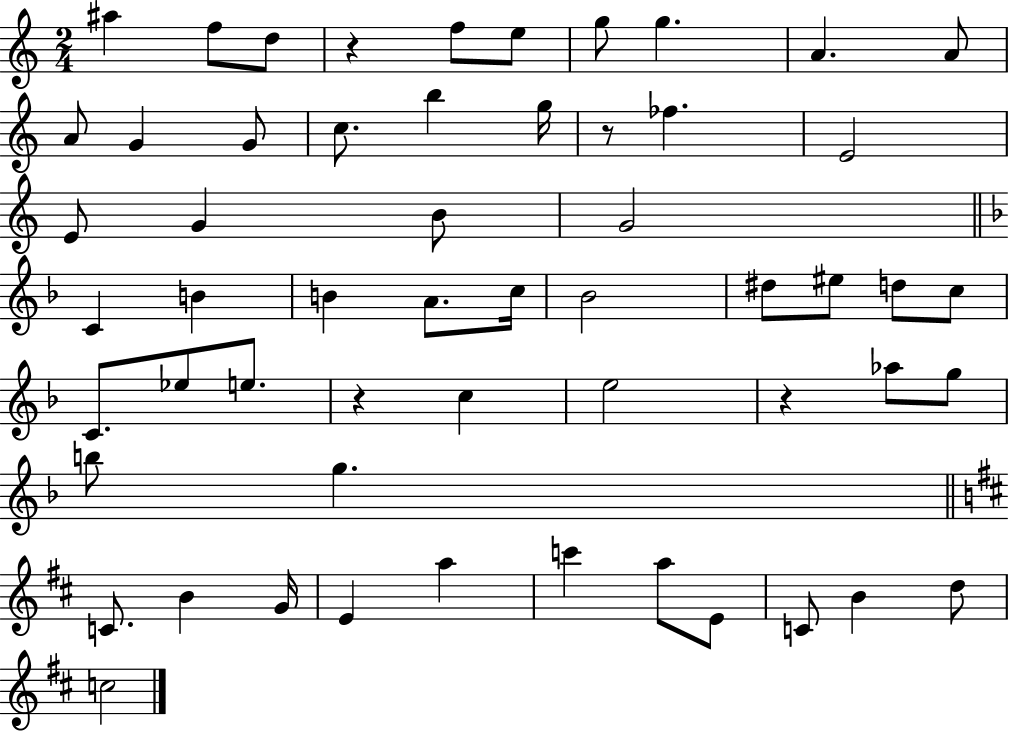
A#5/q F5/e D5/e R/q F5/e E5/e G5/e G5/q. A4/q. A4/e A4/e G4/q G4/e C5/e. B5/q G5/s R/e Fb5/q. E4/h E4/e G4/q B4/e G4/h C4/q B4/q B4/q A4/e. C5/s Bb4/h D#5/e E#5/e D5/e C5/e C4/e. Eb5/e E5/e. R/q C5/q E5/h R/q Ab5/e G5/e B5/e G5/q. C4/e. B4/q G4/s E4/q A5/q C6/q A5/e E4/e C4/e B4/q D5/e C5/h